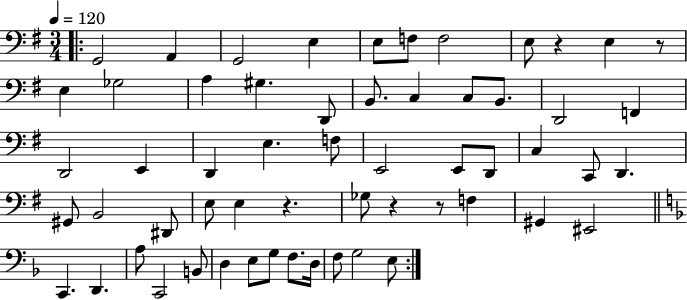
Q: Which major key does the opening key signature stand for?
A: G major